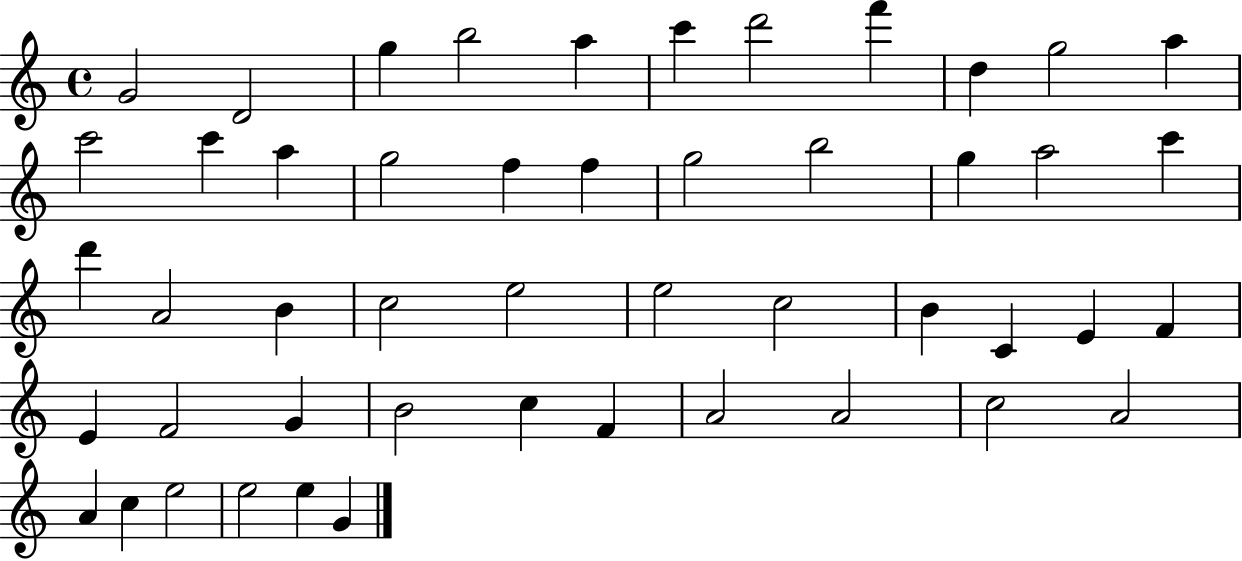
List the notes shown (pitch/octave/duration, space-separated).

G4/h D4/h G5/q B5/h A5/q C6/q D6/h F6/q D5/q G5/h A5/q C6/h C6/q A5/q G5/h F5/q F5/q G5/h B5/h G5/q A5/h C6/q D6/q A4/h B4/q C5/h E5/h E5/h C5/h B4/q C4/q E4/q F4/q E4/q F4/h G4/q B4/h C5/q F4/q A4/h A4/h C5/h A4/h A4/q C5/q E5/h E5/h E5/q G4/q